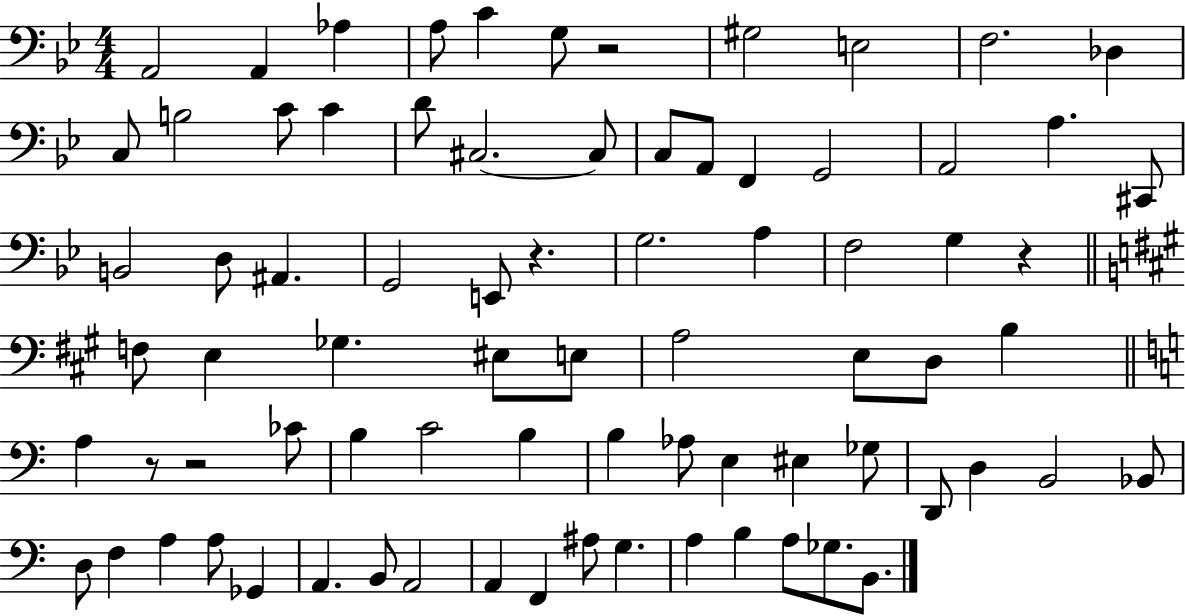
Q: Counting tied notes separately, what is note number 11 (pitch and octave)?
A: C3